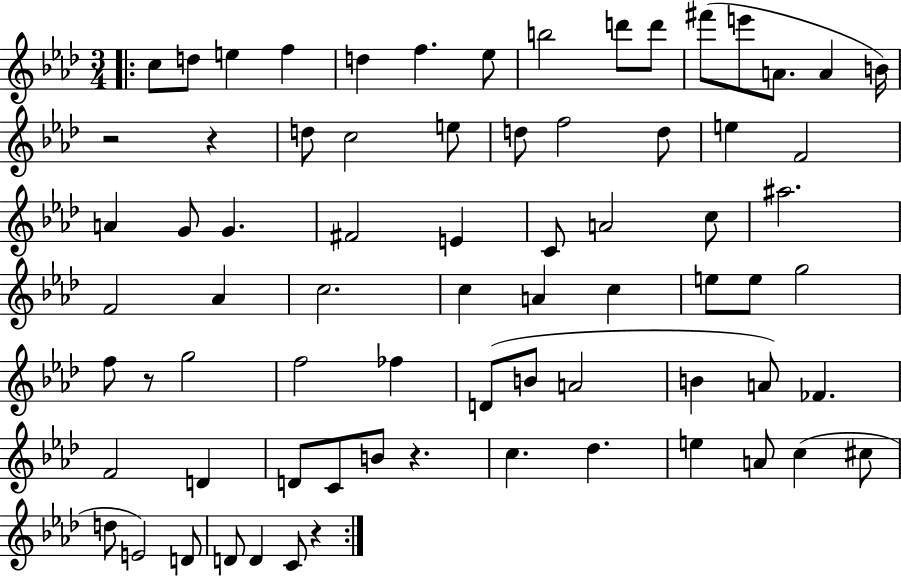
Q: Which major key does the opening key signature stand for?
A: Ab major